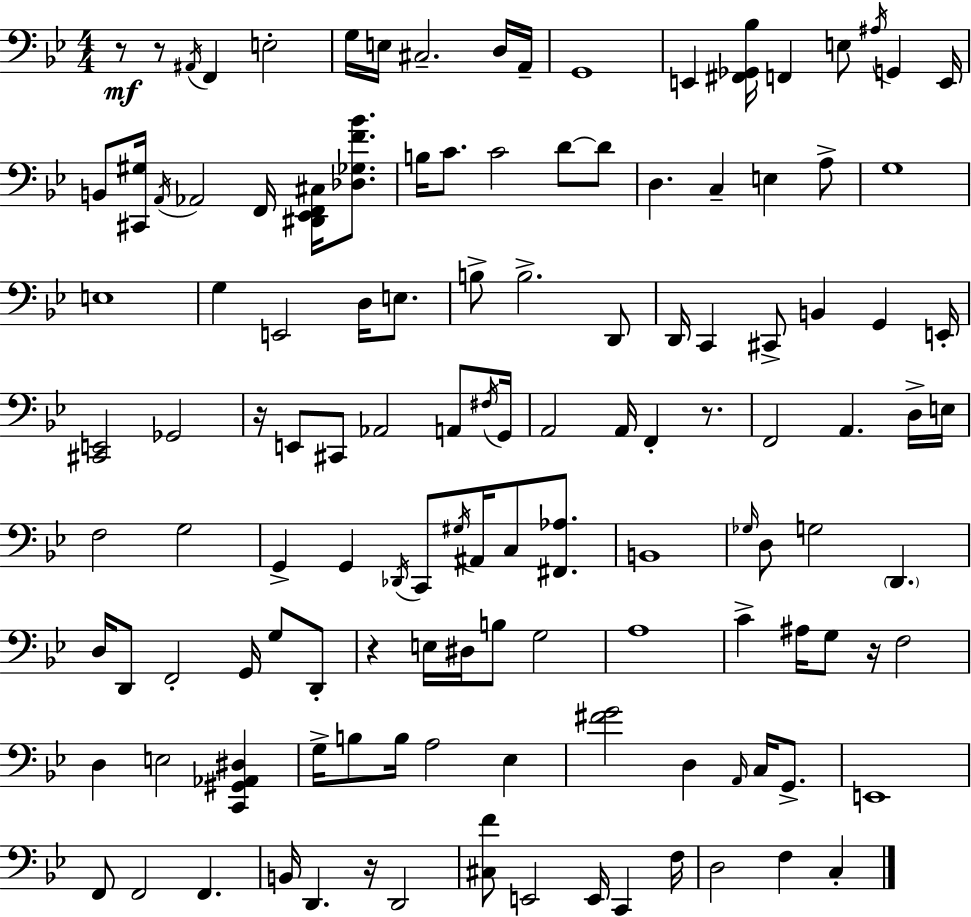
R/e R/e {A#2/s} F2/q E3/h G3/s E3/s C#3/h. D3/s A2/s G2/w E2/q [F#2,Gb2,Bb3]/s F2/q E3/e {A#3/s} G2/q E2/s B2/e [C#2,G#3]/s {A2/s} Ab2/h F2/s [D#2,Eb2,F2,C#3]/s [Db3,Gb3,F4,Bb4]/e. B3/s C4/e. C4/h D4/e D4/e D3/q. C3/q E3/q A3/e G3/w E3/w G3/q E2/h D3/s E3/e. B3/e B3/h. D2/e D2/s C2/q C#2/e B2/q G2/q E2/s [C#2,E2]/h Gb2/h R/s E2/e C#2/e Ab2/h A2/e {F#3/s} G2/s A2/h A2/s F2/q R/e. F2/h A2/q. D3/s E3/s F3/h G3/h G2/q G2/q {Db2/s} C2/e {G#3/s} A#2/s C3/e [F#2,Ab3]/e. B2/w {Gb3/s} D3/e G3/h D2/q. D3/s D2/e F2/h G2/s G3/e D2/e R/q E3/s D#3/s B3/e G3/h A3/w C4/q A#3/s G3/e R/s F3/h D3/q E3/h [C2,G#2,Ab2,D#3]/q G3/s B3/e B3/s A3/h Eb3/q [F#4,G4]/h D3/q {A2/s} C3/s G2/e. E2/w F2/e F2/h F2/q. B2/s D2/q. R/s D2/h [C#3,F4]/e E2/h E2/s C2/q F3/s D3/h F3/q C3/q